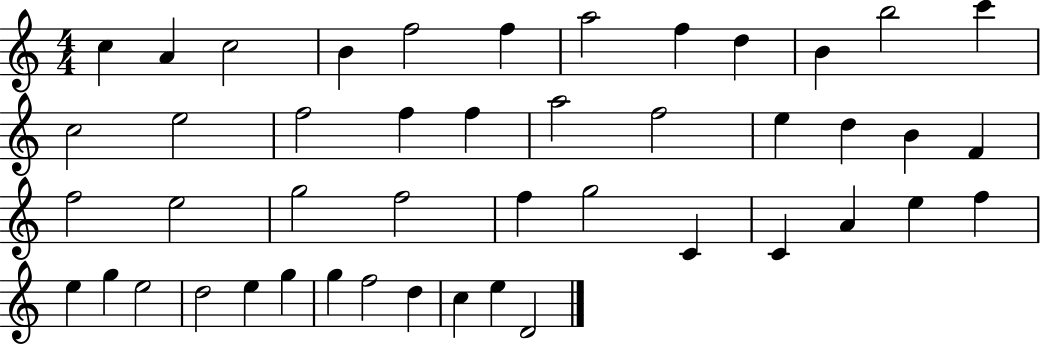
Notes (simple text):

C5/q A4/q C5/h B4/q F5/h F5/q A5/h F5/q D5/q B4/q B5/h C6/q C5/h E5/h F5/h F5/q F5/q A5/h F5/h E5/q D5/q B4/q F4/q F5/h E5/h G5/h F5/h F5/q G5/h C4/q C4/q A4/q E5/q F5/q E5/q G5/q E5/h D5/h E5/q G5/q G5/q F5/h D5/q C5/q E5/q D4/h